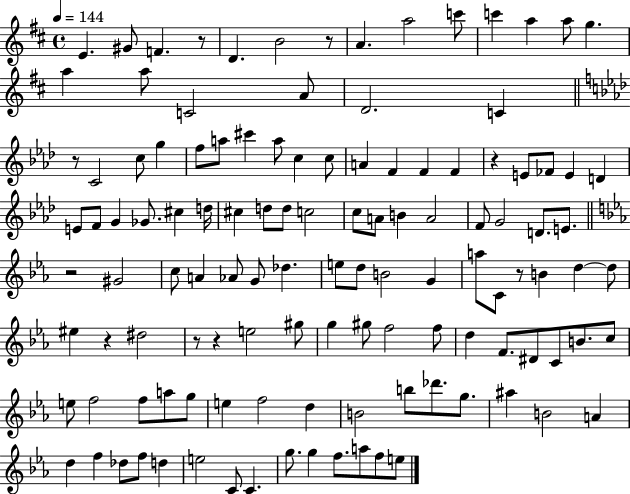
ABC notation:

X:1
T:
M:C
L:1/8
Q:1/4=144
K:D
E3 ^G =F3 z | D3 B4 z | A3 a4 =c' | =c'2 a2 a g3 |
a2 a =C4 A | D6 =C2 ||
K:Fm
z C4 c g2 | f =a ^c'2 =a =c2 =c | =A2 F2 F2 F2 | z2 =E _F =E2 =D2 |
=E F G2 _G3/2 ^c2 =d/2 | ^c2 =d =d =c4 | c =A =B2 =A4 | F G4 =D3/2 =E3/2 ||
K:Eb
z4 ^G4 | c =A2 _A G _d3 | =e d =B4 G2 | =a C z =B2 d2- d |
^e2 z2 ^d4 | z z2 =e4 ^g | g2 ^g f4 f | d2 F3/2 ^D C =B3/2 c |
=e f4 f =a g | =e2 f4 d2 | =B4 =b _d'3/2 g3/2 | ^a2 =B4 =A2 |
d2 f2 _d f =d2 | =e4 C C3 | g3/2 g2 f3/2 =a f =e |]